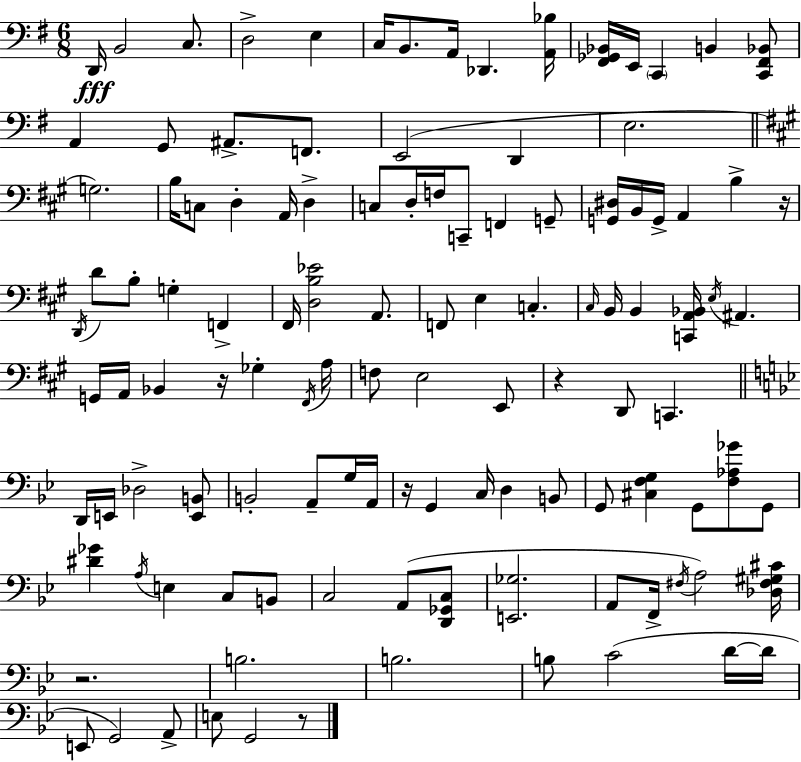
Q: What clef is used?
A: bass